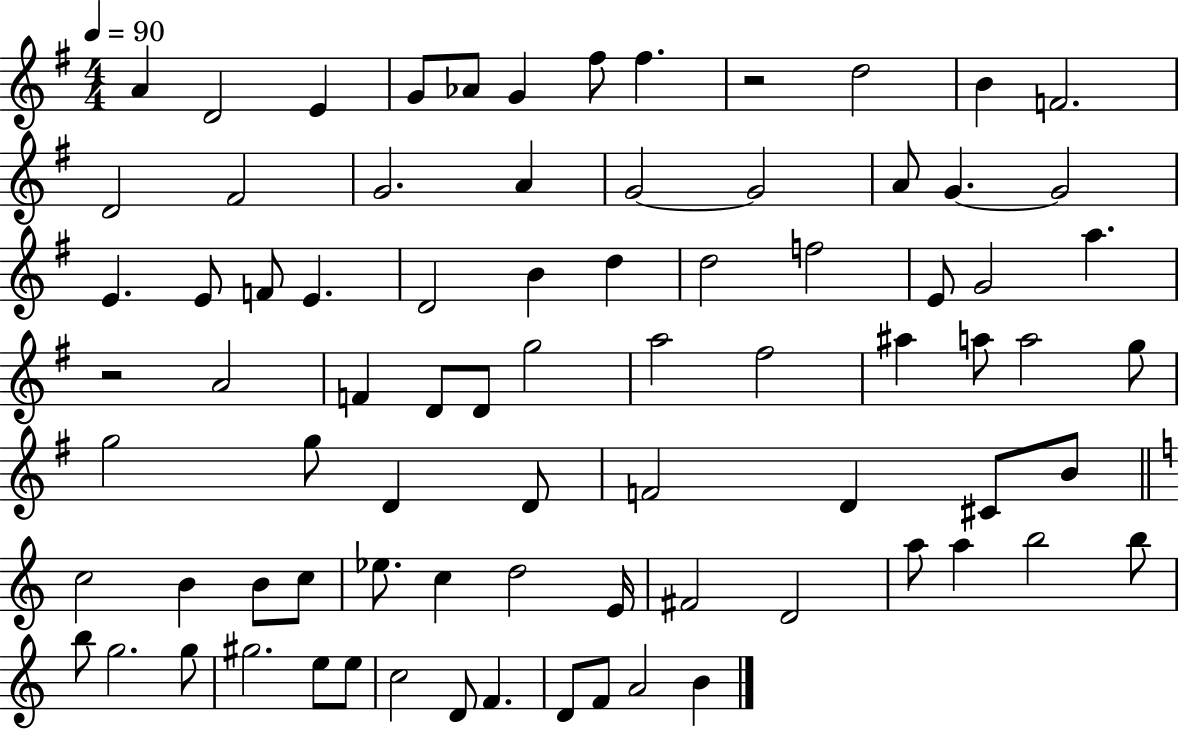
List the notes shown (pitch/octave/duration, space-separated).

A4/q D4/h E4/q G4/e Ab4/e G4/q F#5/e F#5/q. R/h D5/h B4/q F4/h. D4/h F#4/h G4/h. A4/q G4/h G4/h A4/e G4/q. G4/h E4/q. E4/e F4/e E4/q. D4/h B4/q D5/q D5/h F5/h E4/e G4/h A5/q. R/h A4/h F4/q D4/e D4/e G5/h A5/h F#5/h A#5/q A5/e A5/h G5/e G5/h G5/e D4/q D4/e F4/h D4/q C#4/e B4/e C5/h B4/q B4/e C5/e Eb5/e. C5/q D5/h E4/s F#4/h D4/h A5/e A5/q B5/h B5/e B5/e G5/h. G5/e G#5/h. E5/e E5/e C5/h D4/e F4/q. D4/e F4/e A4/h B4/q